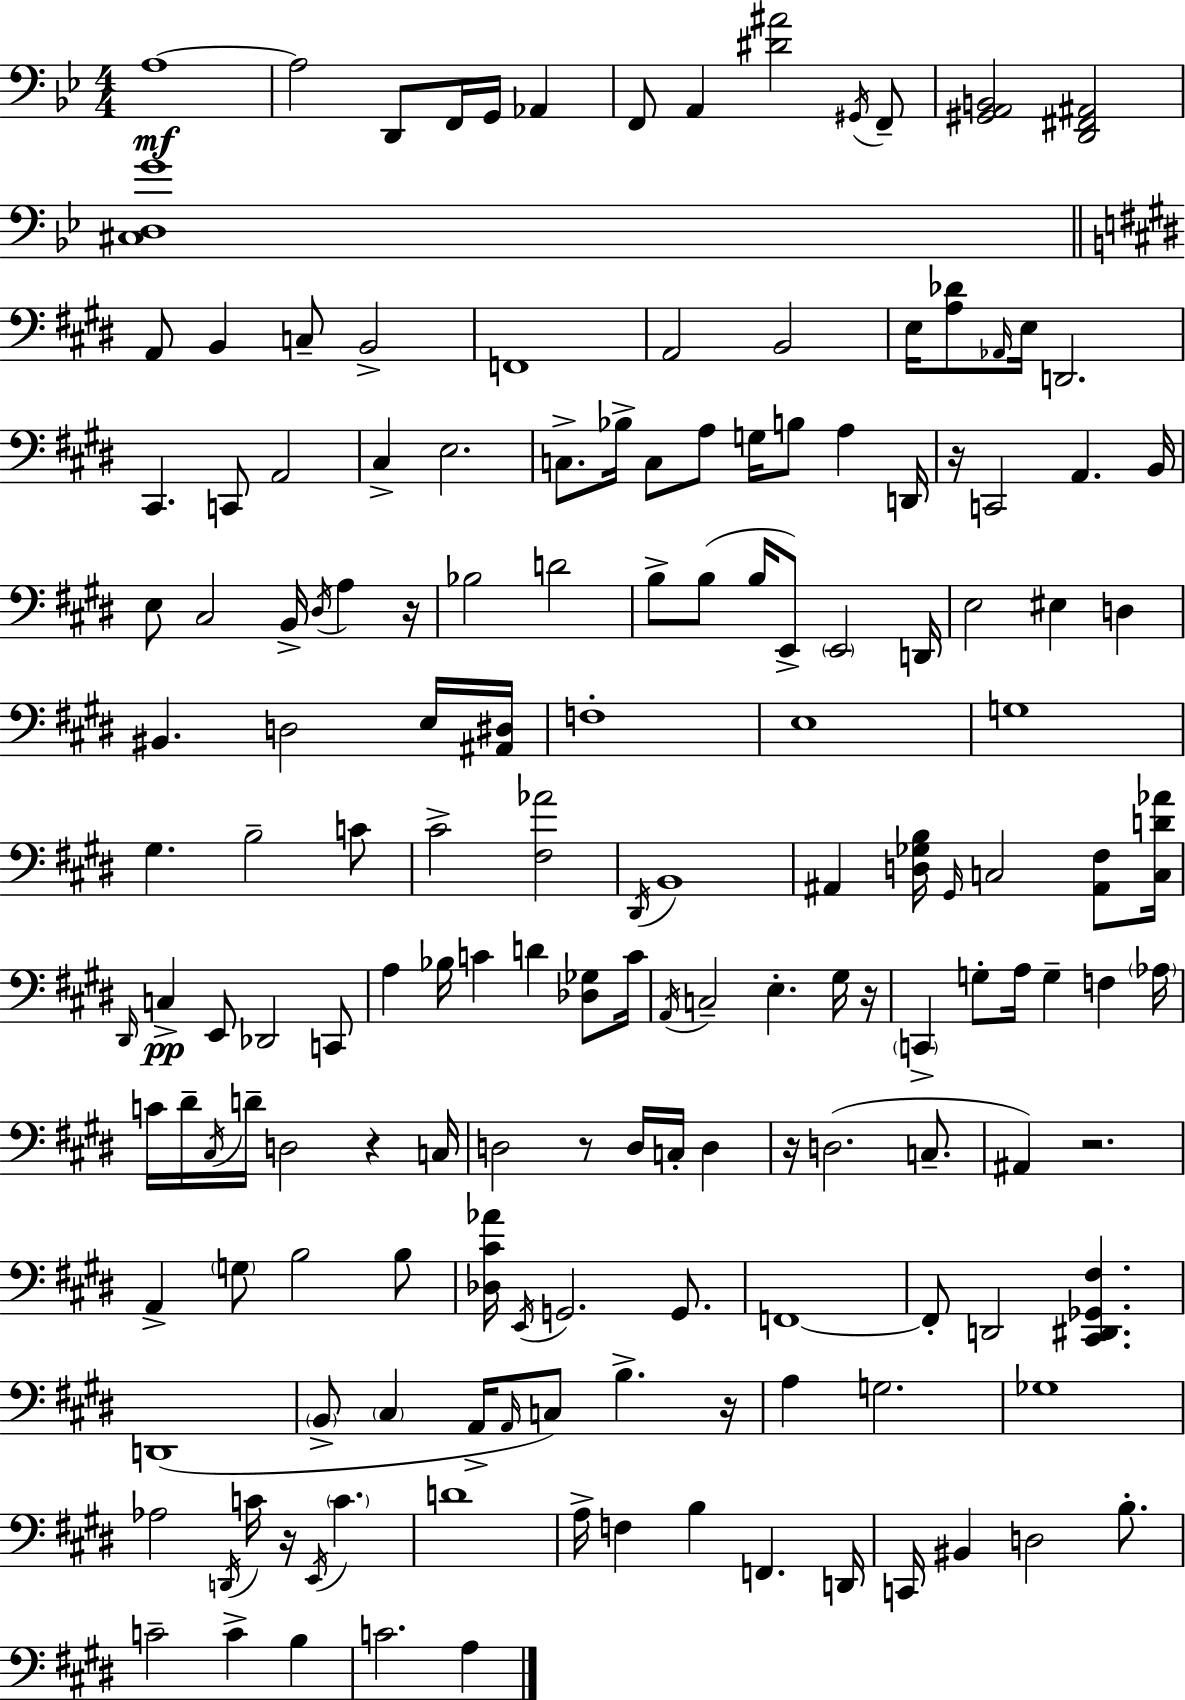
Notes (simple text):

A3/w A3/h D2/e F2/s G2/s Ab2/q F2/e A2/q [D#4,A#4]/h {G#2/s} F2/e [G#2,A2,B2]/h [D2,F#2,A#2]/h [C#3,D3,G4]/w A2/e B2/q C3/e B2/h F2/w A2/h B2/h E3/s [A3,Db4]/e {Ab2/s} E3/s D2/h. C#2/q. C2/e A2/h C#3/q E3/h. C3/e. Bb3/s C3/e A3/e G3/s B3/e A3/q D2/s R/s C2/h A2/q. B2/s E3/e C#3/h B2/s {D#3/s} A3/q R/s Bb3/h D4/h B3/e B3/e B3/s E2/e E2/h D2/s E3/h E#3/q D3/q B#2/q. D3/h E3/s [A#2,D#3]/s F3/w E3/w G3/w G#3/q. B3/h C4/e C#4/h [F#3,Ab4]/h {D#2/s} B2/w A#2/q [D3,Gb3,B3]/s {G#2/s} C3/h [A#2,F#3]/e [C3,D4,Ab4]/s {D#2/s} C3/q E2/e Db2/h C2/e A3/q Bb3/s C4/q D4/q [Db3,Gb3]/e C4/s {A2/s} C3/h E3/q. G#3/s R/s C2/q G3/e A3/s G3/q F3/q Ab3/s C4/s D#4/s {C#3/s} D4/s D3/h R/q C3/s D3/h R/e D3/s C3/s D3/q R/s D3/h. C3/e. A#2/q R/h. A2/q G3/e B3/h B3/e [Db3,C#4,Ab4]/s {E2/s} G2/h. G2/e. F2/w F2/e D2/h [C#2,D#2,Gb2,F#3]/q. D2/w B2/e C#3/q A2/s {A2/s} C3/e B3/q. R/s A3/q G3/h. Gb3/w Ab3/h {D2/s} C4/s R/s {E2/s} C4/q. D4/w A3/s F3/q B3/q F2/q. D2/s C2/s B#2/q D3/h B3/e. C4/h C4/q B3/q C4/h. A3/q